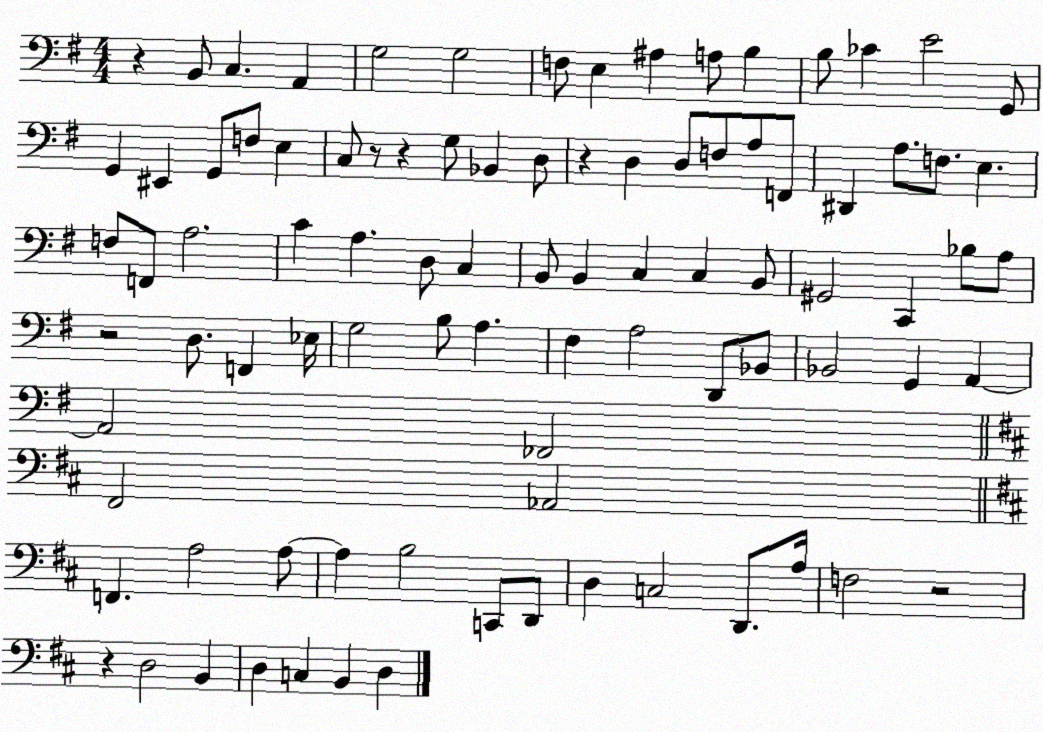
X:1
T:
M:4/4
L:1/8
K:G clef=bass
z2 B,, C,3 A,,2 | G,4 G,4 | =F, E,2 ^A,2 =A, B,2 | B, _C2 E4 G,, |
G,,2 ^E,,2 G,, =F, =E,2 | C, z z2 G, _B,,2 D, | z2 D,2 D, =F, A, =F,, | ^D,,2 A,3/2 =F,3/2 E,3 |
=F, =F,, A,6 | C2 A,3 D, C,2 | B,, B,,2 C,2 C,2 B,, | ^G,,4 C,,2 _B, A, |
z4 D,3/2 =F,,2 _E,/2 | G,4 B, A,3 | F,2 A,4 D,, _B,, | _B,,4 G,,2 A,,2- |
A,,4 _F,,4 ||
K:Bm clef=bass
F,,4 _A,,4 ||
K:D clef=bass
=F,,3 A,4 A,- | A,2 B,4 =C,, D,, | D,2 =C,4 D,,3/2 A,/2 | =F,4 z4 |
z2 D,4 B,,2 | D,2 =C,2 B,,2 D,2 |]